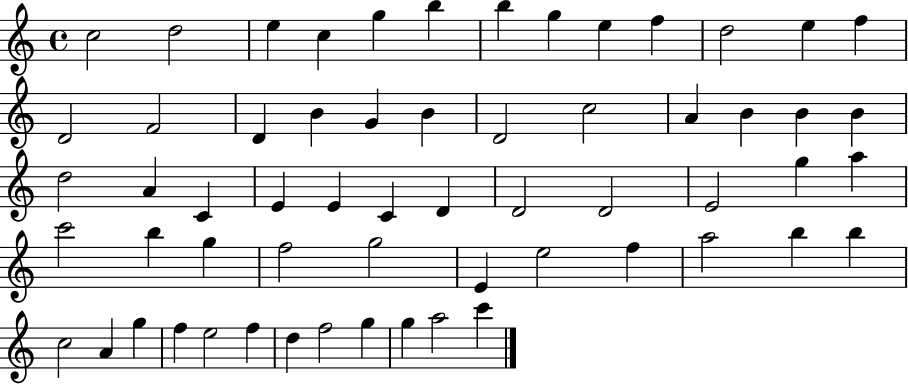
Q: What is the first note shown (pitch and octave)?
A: C5